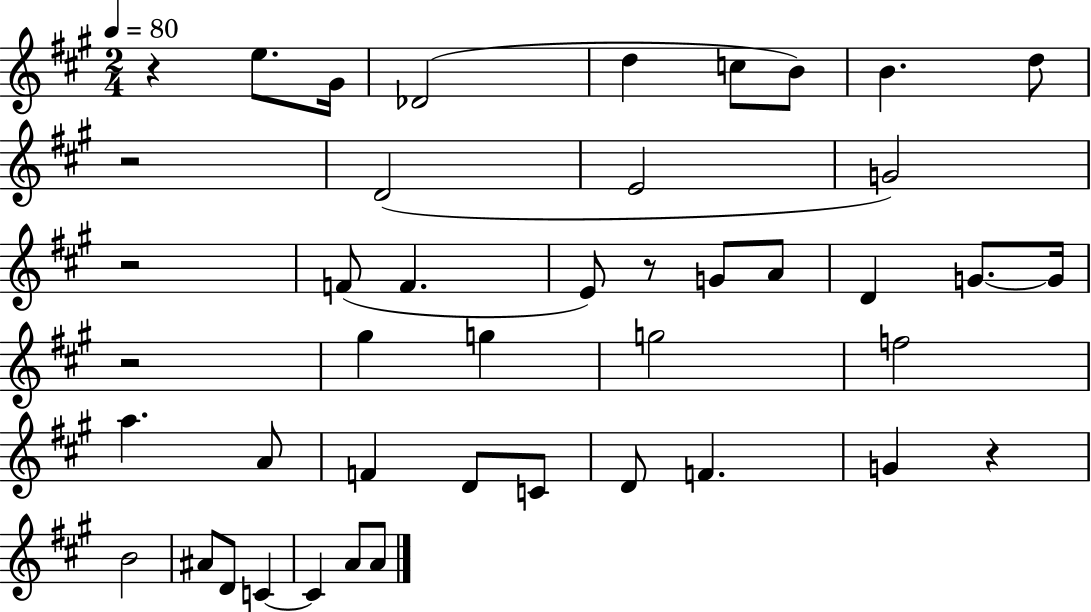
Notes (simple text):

R/q E5/e. G#4/s Db4/h D5/q C5/e B4/e B4/q. D5/e R/h D4/h E4/h G4/h R/h F4/e F4/q. E4/e R/e G4/e A4/e D4/q G4/e. G4/s R/h G#5/q G5/q G5/h F5/h A5/q. A4/e F4/q D4/e C4/e D4/e F4/q. G4/q R/q B4/h A#4/e D4/e C4/q C4/q A4/e A4/e